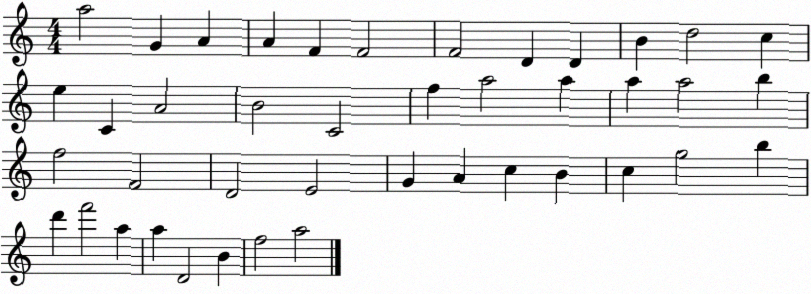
X:1
T:
M:4/4
L:1/8
K:C
a4 G2 A2 | A2 F2 F4 | F4 D2 D2 | B2 d4 c2 |
e2 C2 A4 | B4 C4 | f2 a4 a2 | a2 a4 b2 |
f4 F4 | D4 E4 | G2 A2 c2 B2 | c2 g4 b2 |
d'2 f'4 a2 | a2 D4 B2 | f4 a4 |]